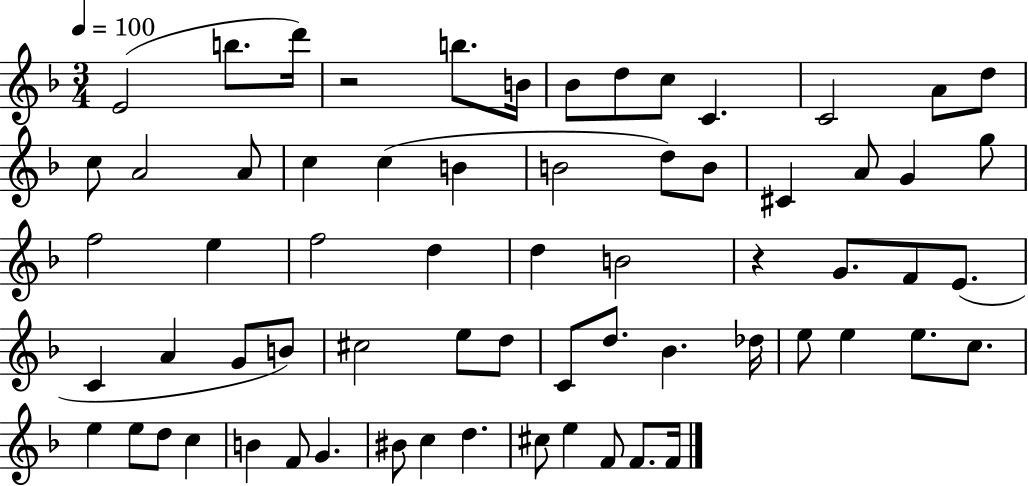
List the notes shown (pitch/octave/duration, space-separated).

E4/h B5/e. D6/s R/h B5/e. B4/s Bb4/e D5/e C5/e C4/q. C4/h A4/e D5/e C5/e A4/h A4/e C5/q C5/q B4/q B4/h D5/e B4/e C#4/q A4/e G4/q G5/e F5/h E5/q F5/h D5/q D5/q B4/h R/q G4/e. F4/e E4/e. C4/q A4/q G4/e B4/e C#5/h E5/e D5/e C4/e D5/e. Bb4/q. Db5/s E5/e E5/q E5/e. C5/e. E5/q E5/e D5/e C5/q B4/q F4/e G4/q. B#4/e C5/q D5/q. C#5/e E5/q F4/e F4/e. F4/s